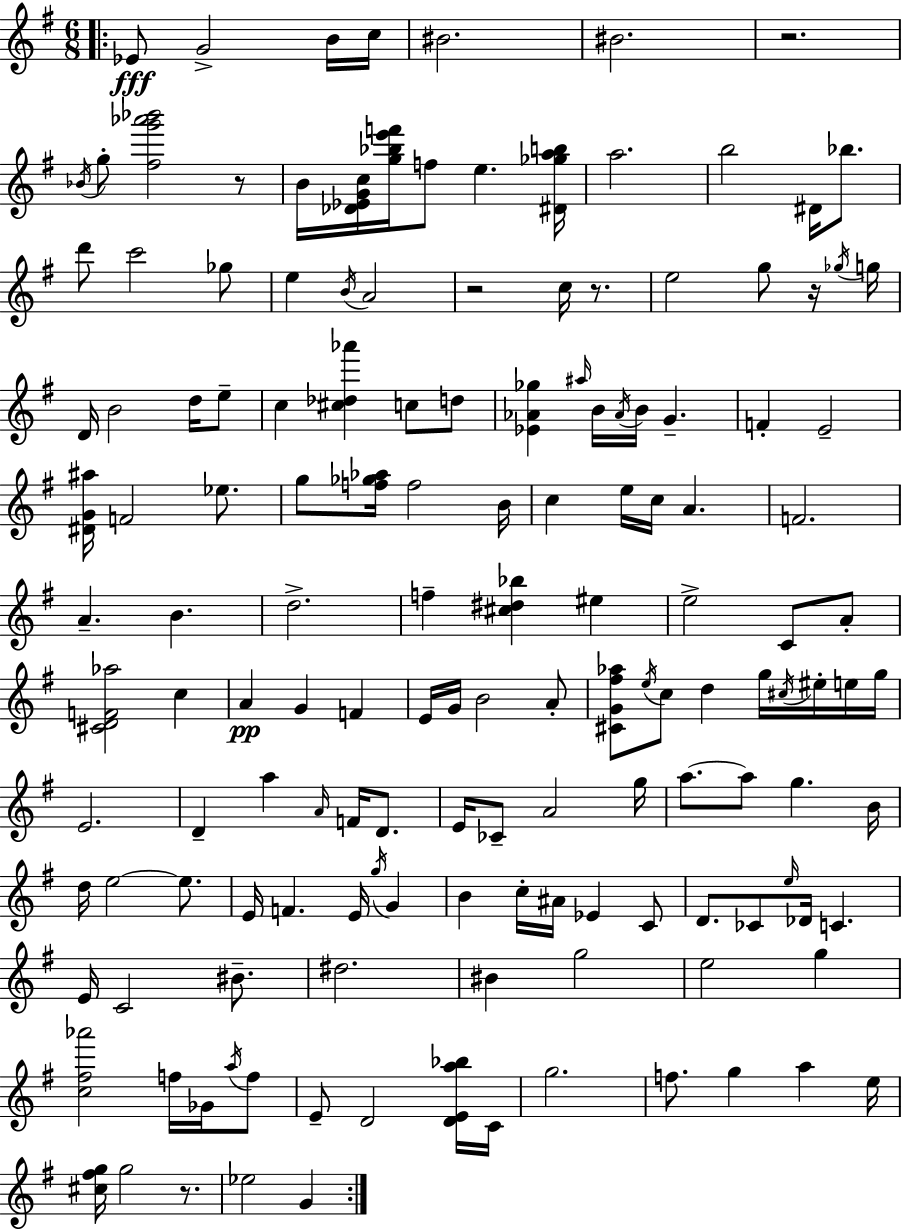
Eb4/e G4/h B4/s C5/s B#4/h. B#4/h. R/h. {Bb4/s} G5/e [F#5,G6,Ab6,Bb6]/h R/e B4/s [Db4,Eb4,G4,C5]/s [G5,Bb5,E6,F6]/s F5/e E5/q. [D#4,Gb5,A5,B5]/s A5/h. B5/h D#4/s Bb5/e. D6/e C6/h Gb5/e E5/q {B4/s} A4/h R/h C5/s R/e. E5/h G5/e R/s {Gb5/s} G5/s D4/s B4/h D5/s E5/e C5/q [C#5,Db5,Ab6]/q C5/e D5/e [Eb4,Ab4,Gb5]/q {A#5/s} B4/s {Ab4/s} B4/s G4/q. F4/q E4/h [D#4,G4,A#5]/s F4/h Eb5/e. G5/e [F5,Gb5,Ab5]/s F5/h B4/s C5/q E5/s C5/s A4/q. F4/h. A4/q. B4/q. D5/h. F5/q [C#5,D#5,Bb5]/q E#5/q E5/h C4/e A4/e [C#4,D4,F4,Ab5]/h C5/q A4/q G4/q F4/q E4/s G4/s B4/h A4/e [C#4,G4,F#5,Ab5]/e {E5/s} C5/e D5/q G5/s {C#5/s} E#5/s E5/s G5/s E4/h. D4/q A5/q {A4/s} F4/s D4/e. E4/s Cb4/e A4/h G5/s A5/e. A5/e G5/q. B4/s D5/s E5/h E5/e. E4/s F4/q. E4/s {G5/s} G4/q B4/q C5/s A#4/s Eb4/q C4/e D4/e. Cb4/e {E5/s} Db4/s C4/q. E4/s C4/h B#4/e. D#5/h. B#4/q G5/h E5/h G5/q [C5,F#5,Ab6]/h F5/s Gb4/s {A5/s} F5/e E4/e D4/h [D4,E4,A5,Bb5]/s C4/s G5/h. F5/e. G5/q A5/q E5/s [C#5,F#5,G5]/s G5/h R/e. Eb5/h G4/q